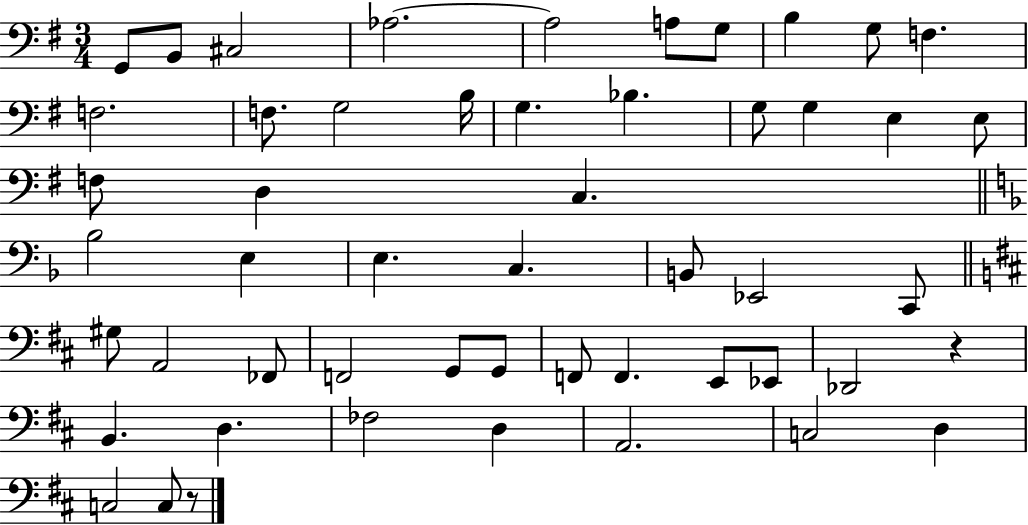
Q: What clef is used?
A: bass